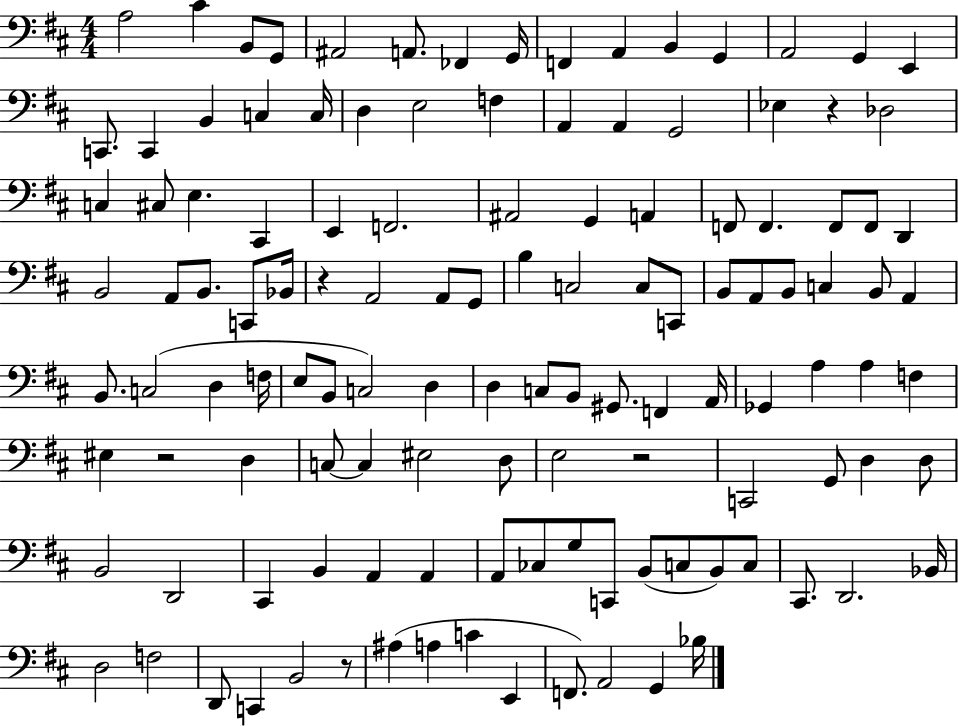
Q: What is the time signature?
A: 4/4